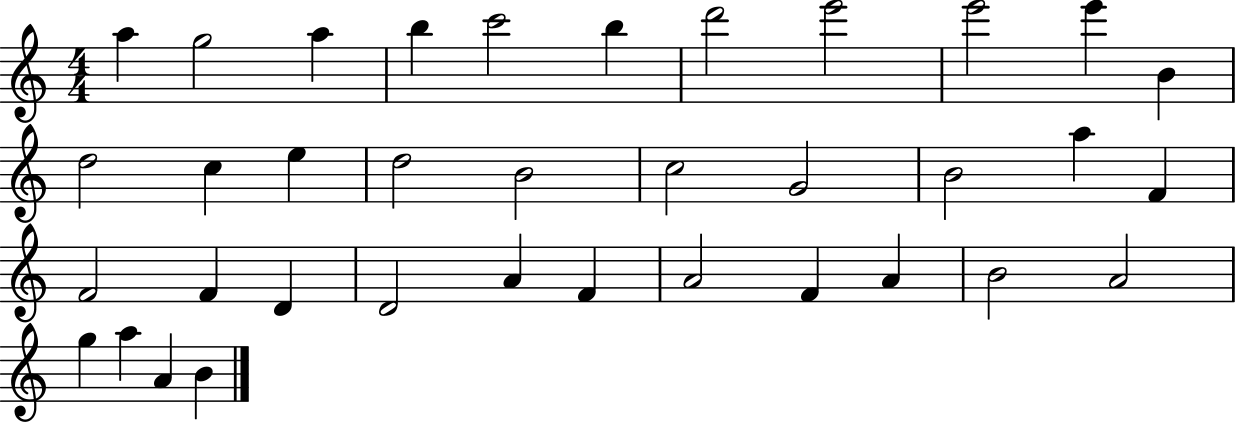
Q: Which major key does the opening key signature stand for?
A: C major